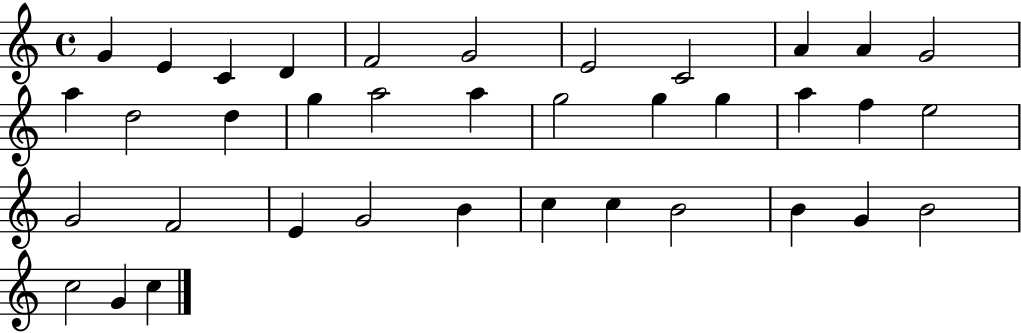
G4/q E4/q C4/q D4/q F4/h G4/h E4/h C4/h A4/q A4/q G4/h A5/q D5/h D5/q G5/q A5/h A5/q G5/h G5/q G5/q A5/q F5/q E5/h G4/h F4/h E4/q G4/h B4/q C5/q C5/q B4/h B4/q G4/q B4/h C5/h G4/q C5/q